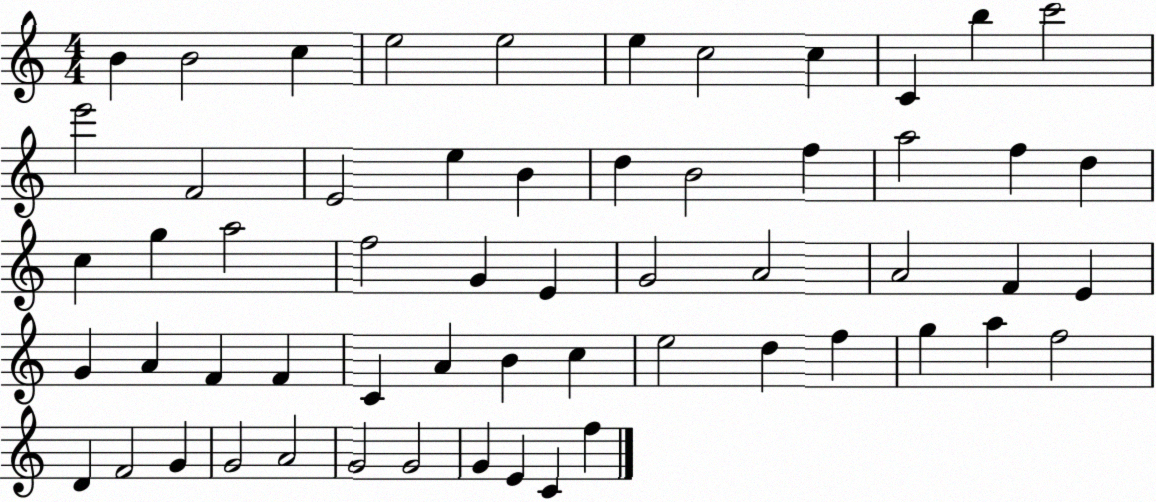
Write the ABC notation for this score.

X:1
T:
M:4/4
L:1/8
K:C
B2 B4 c2 | e4 e4 | e2 c4 c2 | C2 b2 c'4 |
e'4 F4 | E4 e2 B2 | d2 B4 f2 | a4 f2 d2 |
c2 g2 a4 | f4 G2 E2 | G4 A4 | A4 F2 E2 |
G2 A2 F2 F2 | C2 A2 B2 c2 | e4 d2 f2 | g2 a2 f4 |
D2 F4 G2 | G4 A4 | G4 G4 | G2 E2 C2 f2 |]